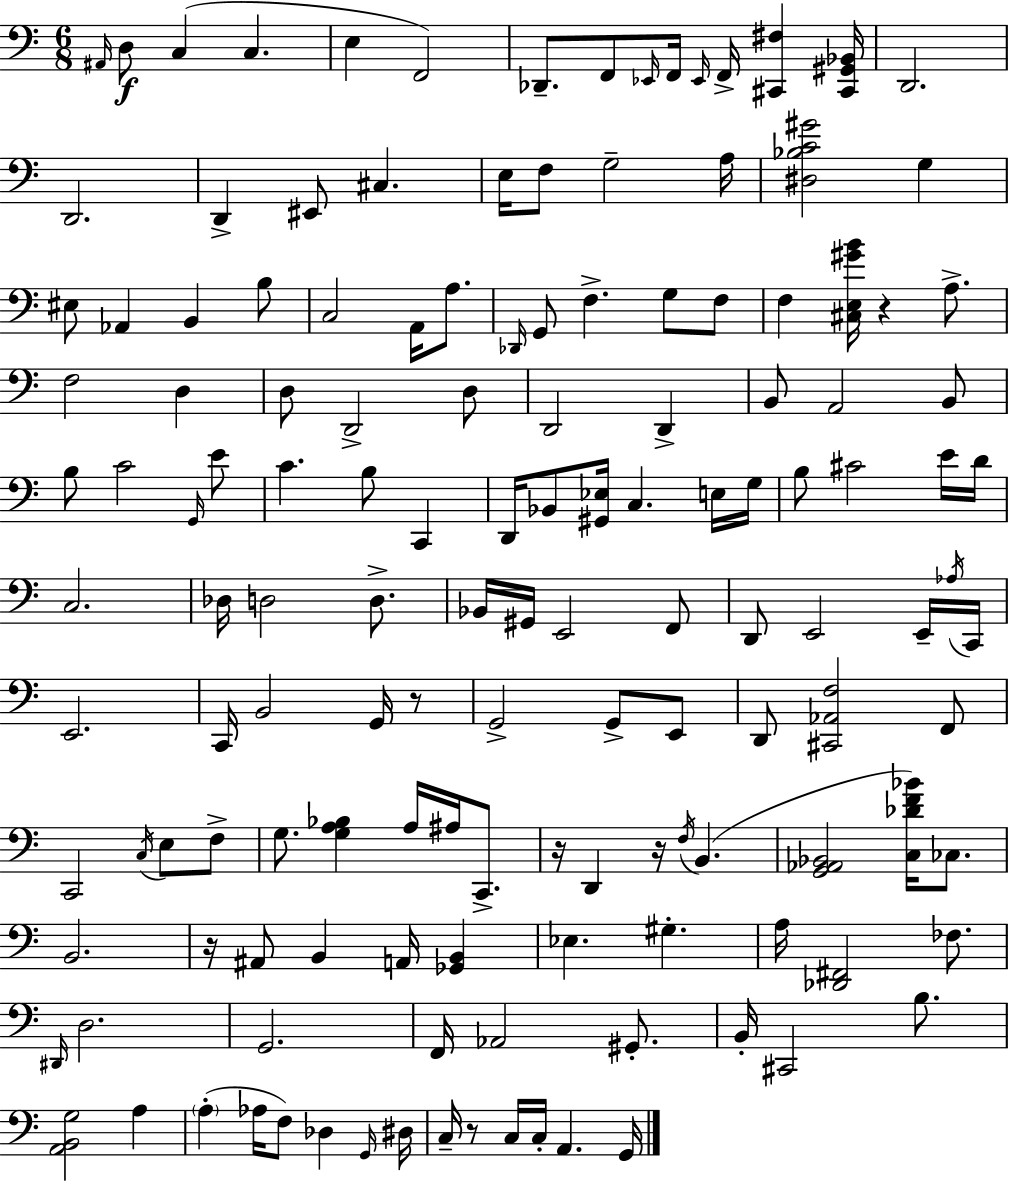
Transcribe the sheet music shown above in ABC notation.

X:1
T:
M:6/8
L:1/8
K:C clef=bass
{^A,,/2} !f!D, (C,2 C,3 | E,2 F,,4) | !tenuto!_D,,3/2 F,, {_E,,/2} F,,/2 {_E,,/2} !accent!F,,/2 [^C,,^F,]2 [^C,,^G,,_B,,]/2 | D,,6 |
D,,6 | !accent!D,,2 ^E,, ^C,3 | E,/2 F, !tenuto!G,4 A,/2 | [^D,_B,C^G]4 =G,2 |
^E, _A,,2 B,,2 B, | C,4 A,,/2 A,3/2 | {_D,,/2} G,, !accent!F,3 G, F, | F,2 [^C,E,^GB]/2 z2 !accent!A,3/2 |
F,4 D,2 | D, !accent!D,,4 D, | D,,4 !accent!D,,2 | B,, A,,4 B,, |
B, C4 {G,,/2} E | C3 B, C,,2 | D,,/2 _B,, [^G,,_E,]/2 C,3 =E,/2 =G,/2 | B, ^C4 E/2 D/2 |
C,6 | _D,/2 =D,4 !accent!=D,3/2 | _B,,/2 ^G,,/2 E,,4 F,, | D,, E,,4 !tenuto!E,,/2 {/_A,/2} C,,/2 |
E,,6 | C,,/2 B,,4 G,,/2 z | !accent!G,,4 !accent!G,, E,, | D,, [^C,,_A,,F,]4 F,, |
C,,4 {/C,/2} E, !accent!F, | G,3/2 [G,A,_B,]2 A,/2 ^A,/2 !accent!C,,3/2 | z/2 D,,2 z/2 {/F,/2} (B,,3 | [G,,_A,,_B,,]4 [C,_DF_B]/2) _C,3/2 |
B,,6 | z/2 ^A,, B,,2 =A,,/2 [_G,,B,,]2 | _E,3 .^G,3 | A,/2 [_D,,^F,,]4 _F,3/2 |
{^D,,/2} =D,6 | G,,6 | F,,/2 _A,,4 .^G,,3/2 | .B,,/2 ^C,,4 B,3/2 |
[A,,B,,G,]4 A,2 | (.A,2 _A,/2 F,) _D,2 {G,,/2} ^D,/2 | !tenuto!C,/2 z C,/2 .C,/2 A,,3 G,,/2 |]